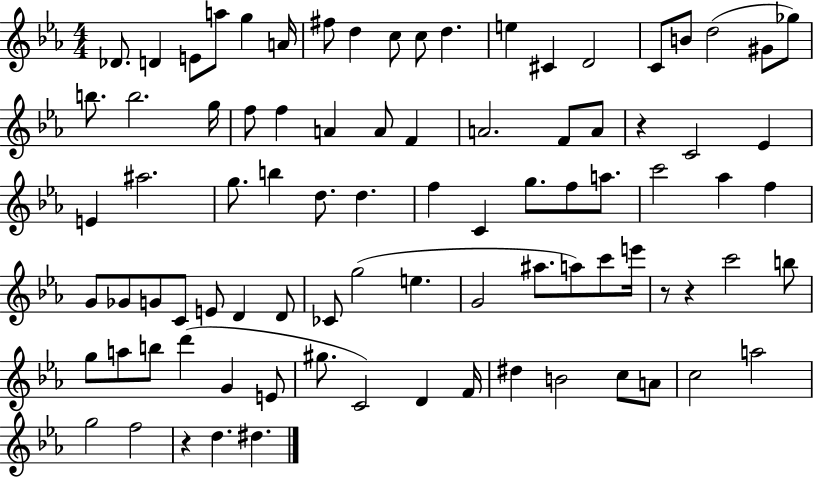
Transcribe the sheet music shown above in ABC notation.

X:1
T:
M:4/4
L:1/8
K:Eb
_D3/2 =D2 =E =a g2 =A/2 | ^f d2 c c d3 | =e2 ^C2 D4 | C =B (d4 ^G _g) |
=b3/2 =b6 g/2 | f f2 =A2 =A F2 | =A6 F =A | z2 C4 E2 |
=E2 ^a6 | g3/2 =b2 d3/2 d3 | f2 C2 g3/2 f =a3/2 | c'4 a2 f2 |
G _G =G C =E D2 D | _C (g4 =e3 | G4 ^a3/2 =a) c' =e'/2 | z z2 c'4 =b |
g =a =b (d'2 G2 =E | ^g3/2 C4) D2 F/2 | ^d2 =B4 c =A | c4 =a4 |
g4 f4 | z2 d3 ^d3 |]